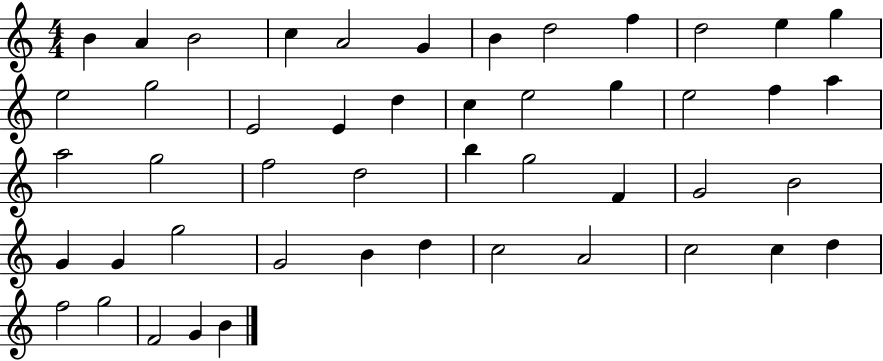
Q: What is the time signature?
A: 4/4